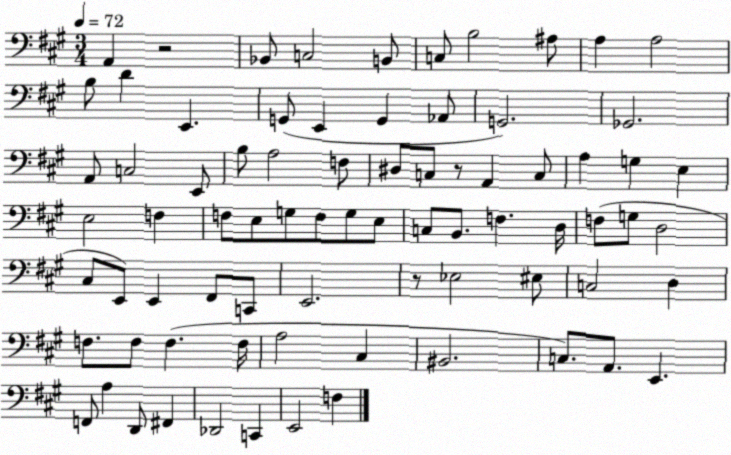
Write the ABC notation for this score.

X:1
T:
M:3/4
L:1/8
Q:1/4=72
K:A clef=bass
A,,2 z4 | _B,, =C,4 =B,, | =C, B,4 ^A, | A,2 A,4 |
B, D2 E,,3 | (=G,, E,,2 =G,,2 _A,, | =G,,6) | _G,,6 |
A,, =C,4 E,, | B, A,4 =F, | ^D, =C, z A,,2 =C, | A,2 =G,2 E,2 |
E,4 =F,2 | =F, E, =G, =F, =G, E, | =C, B,,3/2 =F,3 D,/2 | (=F, =G, D,4 |
C, E,,) E,,2 F,, =C,, | E,,6 | z _E,4 ^E, | =C,4 D,2 |
=F,3/2 =F, (=F,3 =F,/2 | A,4 C,2 | ^B,,6 | =C,3/2) A,,3/2 E,,3 |
=F,, A,2 D,, ^F,,2 | _D,,4 =C,,2 | E,,4 =F,2 |]